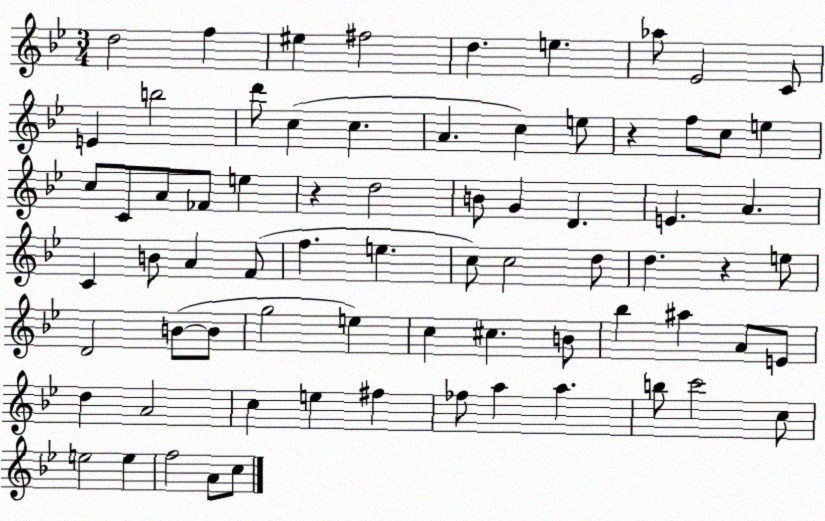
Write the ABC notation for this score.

X:1
T:
M:3/4
L:1/8
K:Bb
d4 f2 | ^e2 ^f4 | d3 =e3 | _a E4 C |
=E2 =b4 | d' (c2 c3 | A3 c2) =e | z2 f c =e2 |
c C A _F =e2 | z2 d4 | =B G2 D3 | =E3 A3 |
C2 =B A2 (F | f3 =e3 | c) c4 d | d3 z2 =e |
D4 (=B- =B | g4 =e2) | c2 ^c3 =B | b2 ^a2 =A =E |
d2 A4 | c2 =e2 ^f2 | _f a2 a3 | =b c'4 c |
=e4 =e2 | f4 A c |]